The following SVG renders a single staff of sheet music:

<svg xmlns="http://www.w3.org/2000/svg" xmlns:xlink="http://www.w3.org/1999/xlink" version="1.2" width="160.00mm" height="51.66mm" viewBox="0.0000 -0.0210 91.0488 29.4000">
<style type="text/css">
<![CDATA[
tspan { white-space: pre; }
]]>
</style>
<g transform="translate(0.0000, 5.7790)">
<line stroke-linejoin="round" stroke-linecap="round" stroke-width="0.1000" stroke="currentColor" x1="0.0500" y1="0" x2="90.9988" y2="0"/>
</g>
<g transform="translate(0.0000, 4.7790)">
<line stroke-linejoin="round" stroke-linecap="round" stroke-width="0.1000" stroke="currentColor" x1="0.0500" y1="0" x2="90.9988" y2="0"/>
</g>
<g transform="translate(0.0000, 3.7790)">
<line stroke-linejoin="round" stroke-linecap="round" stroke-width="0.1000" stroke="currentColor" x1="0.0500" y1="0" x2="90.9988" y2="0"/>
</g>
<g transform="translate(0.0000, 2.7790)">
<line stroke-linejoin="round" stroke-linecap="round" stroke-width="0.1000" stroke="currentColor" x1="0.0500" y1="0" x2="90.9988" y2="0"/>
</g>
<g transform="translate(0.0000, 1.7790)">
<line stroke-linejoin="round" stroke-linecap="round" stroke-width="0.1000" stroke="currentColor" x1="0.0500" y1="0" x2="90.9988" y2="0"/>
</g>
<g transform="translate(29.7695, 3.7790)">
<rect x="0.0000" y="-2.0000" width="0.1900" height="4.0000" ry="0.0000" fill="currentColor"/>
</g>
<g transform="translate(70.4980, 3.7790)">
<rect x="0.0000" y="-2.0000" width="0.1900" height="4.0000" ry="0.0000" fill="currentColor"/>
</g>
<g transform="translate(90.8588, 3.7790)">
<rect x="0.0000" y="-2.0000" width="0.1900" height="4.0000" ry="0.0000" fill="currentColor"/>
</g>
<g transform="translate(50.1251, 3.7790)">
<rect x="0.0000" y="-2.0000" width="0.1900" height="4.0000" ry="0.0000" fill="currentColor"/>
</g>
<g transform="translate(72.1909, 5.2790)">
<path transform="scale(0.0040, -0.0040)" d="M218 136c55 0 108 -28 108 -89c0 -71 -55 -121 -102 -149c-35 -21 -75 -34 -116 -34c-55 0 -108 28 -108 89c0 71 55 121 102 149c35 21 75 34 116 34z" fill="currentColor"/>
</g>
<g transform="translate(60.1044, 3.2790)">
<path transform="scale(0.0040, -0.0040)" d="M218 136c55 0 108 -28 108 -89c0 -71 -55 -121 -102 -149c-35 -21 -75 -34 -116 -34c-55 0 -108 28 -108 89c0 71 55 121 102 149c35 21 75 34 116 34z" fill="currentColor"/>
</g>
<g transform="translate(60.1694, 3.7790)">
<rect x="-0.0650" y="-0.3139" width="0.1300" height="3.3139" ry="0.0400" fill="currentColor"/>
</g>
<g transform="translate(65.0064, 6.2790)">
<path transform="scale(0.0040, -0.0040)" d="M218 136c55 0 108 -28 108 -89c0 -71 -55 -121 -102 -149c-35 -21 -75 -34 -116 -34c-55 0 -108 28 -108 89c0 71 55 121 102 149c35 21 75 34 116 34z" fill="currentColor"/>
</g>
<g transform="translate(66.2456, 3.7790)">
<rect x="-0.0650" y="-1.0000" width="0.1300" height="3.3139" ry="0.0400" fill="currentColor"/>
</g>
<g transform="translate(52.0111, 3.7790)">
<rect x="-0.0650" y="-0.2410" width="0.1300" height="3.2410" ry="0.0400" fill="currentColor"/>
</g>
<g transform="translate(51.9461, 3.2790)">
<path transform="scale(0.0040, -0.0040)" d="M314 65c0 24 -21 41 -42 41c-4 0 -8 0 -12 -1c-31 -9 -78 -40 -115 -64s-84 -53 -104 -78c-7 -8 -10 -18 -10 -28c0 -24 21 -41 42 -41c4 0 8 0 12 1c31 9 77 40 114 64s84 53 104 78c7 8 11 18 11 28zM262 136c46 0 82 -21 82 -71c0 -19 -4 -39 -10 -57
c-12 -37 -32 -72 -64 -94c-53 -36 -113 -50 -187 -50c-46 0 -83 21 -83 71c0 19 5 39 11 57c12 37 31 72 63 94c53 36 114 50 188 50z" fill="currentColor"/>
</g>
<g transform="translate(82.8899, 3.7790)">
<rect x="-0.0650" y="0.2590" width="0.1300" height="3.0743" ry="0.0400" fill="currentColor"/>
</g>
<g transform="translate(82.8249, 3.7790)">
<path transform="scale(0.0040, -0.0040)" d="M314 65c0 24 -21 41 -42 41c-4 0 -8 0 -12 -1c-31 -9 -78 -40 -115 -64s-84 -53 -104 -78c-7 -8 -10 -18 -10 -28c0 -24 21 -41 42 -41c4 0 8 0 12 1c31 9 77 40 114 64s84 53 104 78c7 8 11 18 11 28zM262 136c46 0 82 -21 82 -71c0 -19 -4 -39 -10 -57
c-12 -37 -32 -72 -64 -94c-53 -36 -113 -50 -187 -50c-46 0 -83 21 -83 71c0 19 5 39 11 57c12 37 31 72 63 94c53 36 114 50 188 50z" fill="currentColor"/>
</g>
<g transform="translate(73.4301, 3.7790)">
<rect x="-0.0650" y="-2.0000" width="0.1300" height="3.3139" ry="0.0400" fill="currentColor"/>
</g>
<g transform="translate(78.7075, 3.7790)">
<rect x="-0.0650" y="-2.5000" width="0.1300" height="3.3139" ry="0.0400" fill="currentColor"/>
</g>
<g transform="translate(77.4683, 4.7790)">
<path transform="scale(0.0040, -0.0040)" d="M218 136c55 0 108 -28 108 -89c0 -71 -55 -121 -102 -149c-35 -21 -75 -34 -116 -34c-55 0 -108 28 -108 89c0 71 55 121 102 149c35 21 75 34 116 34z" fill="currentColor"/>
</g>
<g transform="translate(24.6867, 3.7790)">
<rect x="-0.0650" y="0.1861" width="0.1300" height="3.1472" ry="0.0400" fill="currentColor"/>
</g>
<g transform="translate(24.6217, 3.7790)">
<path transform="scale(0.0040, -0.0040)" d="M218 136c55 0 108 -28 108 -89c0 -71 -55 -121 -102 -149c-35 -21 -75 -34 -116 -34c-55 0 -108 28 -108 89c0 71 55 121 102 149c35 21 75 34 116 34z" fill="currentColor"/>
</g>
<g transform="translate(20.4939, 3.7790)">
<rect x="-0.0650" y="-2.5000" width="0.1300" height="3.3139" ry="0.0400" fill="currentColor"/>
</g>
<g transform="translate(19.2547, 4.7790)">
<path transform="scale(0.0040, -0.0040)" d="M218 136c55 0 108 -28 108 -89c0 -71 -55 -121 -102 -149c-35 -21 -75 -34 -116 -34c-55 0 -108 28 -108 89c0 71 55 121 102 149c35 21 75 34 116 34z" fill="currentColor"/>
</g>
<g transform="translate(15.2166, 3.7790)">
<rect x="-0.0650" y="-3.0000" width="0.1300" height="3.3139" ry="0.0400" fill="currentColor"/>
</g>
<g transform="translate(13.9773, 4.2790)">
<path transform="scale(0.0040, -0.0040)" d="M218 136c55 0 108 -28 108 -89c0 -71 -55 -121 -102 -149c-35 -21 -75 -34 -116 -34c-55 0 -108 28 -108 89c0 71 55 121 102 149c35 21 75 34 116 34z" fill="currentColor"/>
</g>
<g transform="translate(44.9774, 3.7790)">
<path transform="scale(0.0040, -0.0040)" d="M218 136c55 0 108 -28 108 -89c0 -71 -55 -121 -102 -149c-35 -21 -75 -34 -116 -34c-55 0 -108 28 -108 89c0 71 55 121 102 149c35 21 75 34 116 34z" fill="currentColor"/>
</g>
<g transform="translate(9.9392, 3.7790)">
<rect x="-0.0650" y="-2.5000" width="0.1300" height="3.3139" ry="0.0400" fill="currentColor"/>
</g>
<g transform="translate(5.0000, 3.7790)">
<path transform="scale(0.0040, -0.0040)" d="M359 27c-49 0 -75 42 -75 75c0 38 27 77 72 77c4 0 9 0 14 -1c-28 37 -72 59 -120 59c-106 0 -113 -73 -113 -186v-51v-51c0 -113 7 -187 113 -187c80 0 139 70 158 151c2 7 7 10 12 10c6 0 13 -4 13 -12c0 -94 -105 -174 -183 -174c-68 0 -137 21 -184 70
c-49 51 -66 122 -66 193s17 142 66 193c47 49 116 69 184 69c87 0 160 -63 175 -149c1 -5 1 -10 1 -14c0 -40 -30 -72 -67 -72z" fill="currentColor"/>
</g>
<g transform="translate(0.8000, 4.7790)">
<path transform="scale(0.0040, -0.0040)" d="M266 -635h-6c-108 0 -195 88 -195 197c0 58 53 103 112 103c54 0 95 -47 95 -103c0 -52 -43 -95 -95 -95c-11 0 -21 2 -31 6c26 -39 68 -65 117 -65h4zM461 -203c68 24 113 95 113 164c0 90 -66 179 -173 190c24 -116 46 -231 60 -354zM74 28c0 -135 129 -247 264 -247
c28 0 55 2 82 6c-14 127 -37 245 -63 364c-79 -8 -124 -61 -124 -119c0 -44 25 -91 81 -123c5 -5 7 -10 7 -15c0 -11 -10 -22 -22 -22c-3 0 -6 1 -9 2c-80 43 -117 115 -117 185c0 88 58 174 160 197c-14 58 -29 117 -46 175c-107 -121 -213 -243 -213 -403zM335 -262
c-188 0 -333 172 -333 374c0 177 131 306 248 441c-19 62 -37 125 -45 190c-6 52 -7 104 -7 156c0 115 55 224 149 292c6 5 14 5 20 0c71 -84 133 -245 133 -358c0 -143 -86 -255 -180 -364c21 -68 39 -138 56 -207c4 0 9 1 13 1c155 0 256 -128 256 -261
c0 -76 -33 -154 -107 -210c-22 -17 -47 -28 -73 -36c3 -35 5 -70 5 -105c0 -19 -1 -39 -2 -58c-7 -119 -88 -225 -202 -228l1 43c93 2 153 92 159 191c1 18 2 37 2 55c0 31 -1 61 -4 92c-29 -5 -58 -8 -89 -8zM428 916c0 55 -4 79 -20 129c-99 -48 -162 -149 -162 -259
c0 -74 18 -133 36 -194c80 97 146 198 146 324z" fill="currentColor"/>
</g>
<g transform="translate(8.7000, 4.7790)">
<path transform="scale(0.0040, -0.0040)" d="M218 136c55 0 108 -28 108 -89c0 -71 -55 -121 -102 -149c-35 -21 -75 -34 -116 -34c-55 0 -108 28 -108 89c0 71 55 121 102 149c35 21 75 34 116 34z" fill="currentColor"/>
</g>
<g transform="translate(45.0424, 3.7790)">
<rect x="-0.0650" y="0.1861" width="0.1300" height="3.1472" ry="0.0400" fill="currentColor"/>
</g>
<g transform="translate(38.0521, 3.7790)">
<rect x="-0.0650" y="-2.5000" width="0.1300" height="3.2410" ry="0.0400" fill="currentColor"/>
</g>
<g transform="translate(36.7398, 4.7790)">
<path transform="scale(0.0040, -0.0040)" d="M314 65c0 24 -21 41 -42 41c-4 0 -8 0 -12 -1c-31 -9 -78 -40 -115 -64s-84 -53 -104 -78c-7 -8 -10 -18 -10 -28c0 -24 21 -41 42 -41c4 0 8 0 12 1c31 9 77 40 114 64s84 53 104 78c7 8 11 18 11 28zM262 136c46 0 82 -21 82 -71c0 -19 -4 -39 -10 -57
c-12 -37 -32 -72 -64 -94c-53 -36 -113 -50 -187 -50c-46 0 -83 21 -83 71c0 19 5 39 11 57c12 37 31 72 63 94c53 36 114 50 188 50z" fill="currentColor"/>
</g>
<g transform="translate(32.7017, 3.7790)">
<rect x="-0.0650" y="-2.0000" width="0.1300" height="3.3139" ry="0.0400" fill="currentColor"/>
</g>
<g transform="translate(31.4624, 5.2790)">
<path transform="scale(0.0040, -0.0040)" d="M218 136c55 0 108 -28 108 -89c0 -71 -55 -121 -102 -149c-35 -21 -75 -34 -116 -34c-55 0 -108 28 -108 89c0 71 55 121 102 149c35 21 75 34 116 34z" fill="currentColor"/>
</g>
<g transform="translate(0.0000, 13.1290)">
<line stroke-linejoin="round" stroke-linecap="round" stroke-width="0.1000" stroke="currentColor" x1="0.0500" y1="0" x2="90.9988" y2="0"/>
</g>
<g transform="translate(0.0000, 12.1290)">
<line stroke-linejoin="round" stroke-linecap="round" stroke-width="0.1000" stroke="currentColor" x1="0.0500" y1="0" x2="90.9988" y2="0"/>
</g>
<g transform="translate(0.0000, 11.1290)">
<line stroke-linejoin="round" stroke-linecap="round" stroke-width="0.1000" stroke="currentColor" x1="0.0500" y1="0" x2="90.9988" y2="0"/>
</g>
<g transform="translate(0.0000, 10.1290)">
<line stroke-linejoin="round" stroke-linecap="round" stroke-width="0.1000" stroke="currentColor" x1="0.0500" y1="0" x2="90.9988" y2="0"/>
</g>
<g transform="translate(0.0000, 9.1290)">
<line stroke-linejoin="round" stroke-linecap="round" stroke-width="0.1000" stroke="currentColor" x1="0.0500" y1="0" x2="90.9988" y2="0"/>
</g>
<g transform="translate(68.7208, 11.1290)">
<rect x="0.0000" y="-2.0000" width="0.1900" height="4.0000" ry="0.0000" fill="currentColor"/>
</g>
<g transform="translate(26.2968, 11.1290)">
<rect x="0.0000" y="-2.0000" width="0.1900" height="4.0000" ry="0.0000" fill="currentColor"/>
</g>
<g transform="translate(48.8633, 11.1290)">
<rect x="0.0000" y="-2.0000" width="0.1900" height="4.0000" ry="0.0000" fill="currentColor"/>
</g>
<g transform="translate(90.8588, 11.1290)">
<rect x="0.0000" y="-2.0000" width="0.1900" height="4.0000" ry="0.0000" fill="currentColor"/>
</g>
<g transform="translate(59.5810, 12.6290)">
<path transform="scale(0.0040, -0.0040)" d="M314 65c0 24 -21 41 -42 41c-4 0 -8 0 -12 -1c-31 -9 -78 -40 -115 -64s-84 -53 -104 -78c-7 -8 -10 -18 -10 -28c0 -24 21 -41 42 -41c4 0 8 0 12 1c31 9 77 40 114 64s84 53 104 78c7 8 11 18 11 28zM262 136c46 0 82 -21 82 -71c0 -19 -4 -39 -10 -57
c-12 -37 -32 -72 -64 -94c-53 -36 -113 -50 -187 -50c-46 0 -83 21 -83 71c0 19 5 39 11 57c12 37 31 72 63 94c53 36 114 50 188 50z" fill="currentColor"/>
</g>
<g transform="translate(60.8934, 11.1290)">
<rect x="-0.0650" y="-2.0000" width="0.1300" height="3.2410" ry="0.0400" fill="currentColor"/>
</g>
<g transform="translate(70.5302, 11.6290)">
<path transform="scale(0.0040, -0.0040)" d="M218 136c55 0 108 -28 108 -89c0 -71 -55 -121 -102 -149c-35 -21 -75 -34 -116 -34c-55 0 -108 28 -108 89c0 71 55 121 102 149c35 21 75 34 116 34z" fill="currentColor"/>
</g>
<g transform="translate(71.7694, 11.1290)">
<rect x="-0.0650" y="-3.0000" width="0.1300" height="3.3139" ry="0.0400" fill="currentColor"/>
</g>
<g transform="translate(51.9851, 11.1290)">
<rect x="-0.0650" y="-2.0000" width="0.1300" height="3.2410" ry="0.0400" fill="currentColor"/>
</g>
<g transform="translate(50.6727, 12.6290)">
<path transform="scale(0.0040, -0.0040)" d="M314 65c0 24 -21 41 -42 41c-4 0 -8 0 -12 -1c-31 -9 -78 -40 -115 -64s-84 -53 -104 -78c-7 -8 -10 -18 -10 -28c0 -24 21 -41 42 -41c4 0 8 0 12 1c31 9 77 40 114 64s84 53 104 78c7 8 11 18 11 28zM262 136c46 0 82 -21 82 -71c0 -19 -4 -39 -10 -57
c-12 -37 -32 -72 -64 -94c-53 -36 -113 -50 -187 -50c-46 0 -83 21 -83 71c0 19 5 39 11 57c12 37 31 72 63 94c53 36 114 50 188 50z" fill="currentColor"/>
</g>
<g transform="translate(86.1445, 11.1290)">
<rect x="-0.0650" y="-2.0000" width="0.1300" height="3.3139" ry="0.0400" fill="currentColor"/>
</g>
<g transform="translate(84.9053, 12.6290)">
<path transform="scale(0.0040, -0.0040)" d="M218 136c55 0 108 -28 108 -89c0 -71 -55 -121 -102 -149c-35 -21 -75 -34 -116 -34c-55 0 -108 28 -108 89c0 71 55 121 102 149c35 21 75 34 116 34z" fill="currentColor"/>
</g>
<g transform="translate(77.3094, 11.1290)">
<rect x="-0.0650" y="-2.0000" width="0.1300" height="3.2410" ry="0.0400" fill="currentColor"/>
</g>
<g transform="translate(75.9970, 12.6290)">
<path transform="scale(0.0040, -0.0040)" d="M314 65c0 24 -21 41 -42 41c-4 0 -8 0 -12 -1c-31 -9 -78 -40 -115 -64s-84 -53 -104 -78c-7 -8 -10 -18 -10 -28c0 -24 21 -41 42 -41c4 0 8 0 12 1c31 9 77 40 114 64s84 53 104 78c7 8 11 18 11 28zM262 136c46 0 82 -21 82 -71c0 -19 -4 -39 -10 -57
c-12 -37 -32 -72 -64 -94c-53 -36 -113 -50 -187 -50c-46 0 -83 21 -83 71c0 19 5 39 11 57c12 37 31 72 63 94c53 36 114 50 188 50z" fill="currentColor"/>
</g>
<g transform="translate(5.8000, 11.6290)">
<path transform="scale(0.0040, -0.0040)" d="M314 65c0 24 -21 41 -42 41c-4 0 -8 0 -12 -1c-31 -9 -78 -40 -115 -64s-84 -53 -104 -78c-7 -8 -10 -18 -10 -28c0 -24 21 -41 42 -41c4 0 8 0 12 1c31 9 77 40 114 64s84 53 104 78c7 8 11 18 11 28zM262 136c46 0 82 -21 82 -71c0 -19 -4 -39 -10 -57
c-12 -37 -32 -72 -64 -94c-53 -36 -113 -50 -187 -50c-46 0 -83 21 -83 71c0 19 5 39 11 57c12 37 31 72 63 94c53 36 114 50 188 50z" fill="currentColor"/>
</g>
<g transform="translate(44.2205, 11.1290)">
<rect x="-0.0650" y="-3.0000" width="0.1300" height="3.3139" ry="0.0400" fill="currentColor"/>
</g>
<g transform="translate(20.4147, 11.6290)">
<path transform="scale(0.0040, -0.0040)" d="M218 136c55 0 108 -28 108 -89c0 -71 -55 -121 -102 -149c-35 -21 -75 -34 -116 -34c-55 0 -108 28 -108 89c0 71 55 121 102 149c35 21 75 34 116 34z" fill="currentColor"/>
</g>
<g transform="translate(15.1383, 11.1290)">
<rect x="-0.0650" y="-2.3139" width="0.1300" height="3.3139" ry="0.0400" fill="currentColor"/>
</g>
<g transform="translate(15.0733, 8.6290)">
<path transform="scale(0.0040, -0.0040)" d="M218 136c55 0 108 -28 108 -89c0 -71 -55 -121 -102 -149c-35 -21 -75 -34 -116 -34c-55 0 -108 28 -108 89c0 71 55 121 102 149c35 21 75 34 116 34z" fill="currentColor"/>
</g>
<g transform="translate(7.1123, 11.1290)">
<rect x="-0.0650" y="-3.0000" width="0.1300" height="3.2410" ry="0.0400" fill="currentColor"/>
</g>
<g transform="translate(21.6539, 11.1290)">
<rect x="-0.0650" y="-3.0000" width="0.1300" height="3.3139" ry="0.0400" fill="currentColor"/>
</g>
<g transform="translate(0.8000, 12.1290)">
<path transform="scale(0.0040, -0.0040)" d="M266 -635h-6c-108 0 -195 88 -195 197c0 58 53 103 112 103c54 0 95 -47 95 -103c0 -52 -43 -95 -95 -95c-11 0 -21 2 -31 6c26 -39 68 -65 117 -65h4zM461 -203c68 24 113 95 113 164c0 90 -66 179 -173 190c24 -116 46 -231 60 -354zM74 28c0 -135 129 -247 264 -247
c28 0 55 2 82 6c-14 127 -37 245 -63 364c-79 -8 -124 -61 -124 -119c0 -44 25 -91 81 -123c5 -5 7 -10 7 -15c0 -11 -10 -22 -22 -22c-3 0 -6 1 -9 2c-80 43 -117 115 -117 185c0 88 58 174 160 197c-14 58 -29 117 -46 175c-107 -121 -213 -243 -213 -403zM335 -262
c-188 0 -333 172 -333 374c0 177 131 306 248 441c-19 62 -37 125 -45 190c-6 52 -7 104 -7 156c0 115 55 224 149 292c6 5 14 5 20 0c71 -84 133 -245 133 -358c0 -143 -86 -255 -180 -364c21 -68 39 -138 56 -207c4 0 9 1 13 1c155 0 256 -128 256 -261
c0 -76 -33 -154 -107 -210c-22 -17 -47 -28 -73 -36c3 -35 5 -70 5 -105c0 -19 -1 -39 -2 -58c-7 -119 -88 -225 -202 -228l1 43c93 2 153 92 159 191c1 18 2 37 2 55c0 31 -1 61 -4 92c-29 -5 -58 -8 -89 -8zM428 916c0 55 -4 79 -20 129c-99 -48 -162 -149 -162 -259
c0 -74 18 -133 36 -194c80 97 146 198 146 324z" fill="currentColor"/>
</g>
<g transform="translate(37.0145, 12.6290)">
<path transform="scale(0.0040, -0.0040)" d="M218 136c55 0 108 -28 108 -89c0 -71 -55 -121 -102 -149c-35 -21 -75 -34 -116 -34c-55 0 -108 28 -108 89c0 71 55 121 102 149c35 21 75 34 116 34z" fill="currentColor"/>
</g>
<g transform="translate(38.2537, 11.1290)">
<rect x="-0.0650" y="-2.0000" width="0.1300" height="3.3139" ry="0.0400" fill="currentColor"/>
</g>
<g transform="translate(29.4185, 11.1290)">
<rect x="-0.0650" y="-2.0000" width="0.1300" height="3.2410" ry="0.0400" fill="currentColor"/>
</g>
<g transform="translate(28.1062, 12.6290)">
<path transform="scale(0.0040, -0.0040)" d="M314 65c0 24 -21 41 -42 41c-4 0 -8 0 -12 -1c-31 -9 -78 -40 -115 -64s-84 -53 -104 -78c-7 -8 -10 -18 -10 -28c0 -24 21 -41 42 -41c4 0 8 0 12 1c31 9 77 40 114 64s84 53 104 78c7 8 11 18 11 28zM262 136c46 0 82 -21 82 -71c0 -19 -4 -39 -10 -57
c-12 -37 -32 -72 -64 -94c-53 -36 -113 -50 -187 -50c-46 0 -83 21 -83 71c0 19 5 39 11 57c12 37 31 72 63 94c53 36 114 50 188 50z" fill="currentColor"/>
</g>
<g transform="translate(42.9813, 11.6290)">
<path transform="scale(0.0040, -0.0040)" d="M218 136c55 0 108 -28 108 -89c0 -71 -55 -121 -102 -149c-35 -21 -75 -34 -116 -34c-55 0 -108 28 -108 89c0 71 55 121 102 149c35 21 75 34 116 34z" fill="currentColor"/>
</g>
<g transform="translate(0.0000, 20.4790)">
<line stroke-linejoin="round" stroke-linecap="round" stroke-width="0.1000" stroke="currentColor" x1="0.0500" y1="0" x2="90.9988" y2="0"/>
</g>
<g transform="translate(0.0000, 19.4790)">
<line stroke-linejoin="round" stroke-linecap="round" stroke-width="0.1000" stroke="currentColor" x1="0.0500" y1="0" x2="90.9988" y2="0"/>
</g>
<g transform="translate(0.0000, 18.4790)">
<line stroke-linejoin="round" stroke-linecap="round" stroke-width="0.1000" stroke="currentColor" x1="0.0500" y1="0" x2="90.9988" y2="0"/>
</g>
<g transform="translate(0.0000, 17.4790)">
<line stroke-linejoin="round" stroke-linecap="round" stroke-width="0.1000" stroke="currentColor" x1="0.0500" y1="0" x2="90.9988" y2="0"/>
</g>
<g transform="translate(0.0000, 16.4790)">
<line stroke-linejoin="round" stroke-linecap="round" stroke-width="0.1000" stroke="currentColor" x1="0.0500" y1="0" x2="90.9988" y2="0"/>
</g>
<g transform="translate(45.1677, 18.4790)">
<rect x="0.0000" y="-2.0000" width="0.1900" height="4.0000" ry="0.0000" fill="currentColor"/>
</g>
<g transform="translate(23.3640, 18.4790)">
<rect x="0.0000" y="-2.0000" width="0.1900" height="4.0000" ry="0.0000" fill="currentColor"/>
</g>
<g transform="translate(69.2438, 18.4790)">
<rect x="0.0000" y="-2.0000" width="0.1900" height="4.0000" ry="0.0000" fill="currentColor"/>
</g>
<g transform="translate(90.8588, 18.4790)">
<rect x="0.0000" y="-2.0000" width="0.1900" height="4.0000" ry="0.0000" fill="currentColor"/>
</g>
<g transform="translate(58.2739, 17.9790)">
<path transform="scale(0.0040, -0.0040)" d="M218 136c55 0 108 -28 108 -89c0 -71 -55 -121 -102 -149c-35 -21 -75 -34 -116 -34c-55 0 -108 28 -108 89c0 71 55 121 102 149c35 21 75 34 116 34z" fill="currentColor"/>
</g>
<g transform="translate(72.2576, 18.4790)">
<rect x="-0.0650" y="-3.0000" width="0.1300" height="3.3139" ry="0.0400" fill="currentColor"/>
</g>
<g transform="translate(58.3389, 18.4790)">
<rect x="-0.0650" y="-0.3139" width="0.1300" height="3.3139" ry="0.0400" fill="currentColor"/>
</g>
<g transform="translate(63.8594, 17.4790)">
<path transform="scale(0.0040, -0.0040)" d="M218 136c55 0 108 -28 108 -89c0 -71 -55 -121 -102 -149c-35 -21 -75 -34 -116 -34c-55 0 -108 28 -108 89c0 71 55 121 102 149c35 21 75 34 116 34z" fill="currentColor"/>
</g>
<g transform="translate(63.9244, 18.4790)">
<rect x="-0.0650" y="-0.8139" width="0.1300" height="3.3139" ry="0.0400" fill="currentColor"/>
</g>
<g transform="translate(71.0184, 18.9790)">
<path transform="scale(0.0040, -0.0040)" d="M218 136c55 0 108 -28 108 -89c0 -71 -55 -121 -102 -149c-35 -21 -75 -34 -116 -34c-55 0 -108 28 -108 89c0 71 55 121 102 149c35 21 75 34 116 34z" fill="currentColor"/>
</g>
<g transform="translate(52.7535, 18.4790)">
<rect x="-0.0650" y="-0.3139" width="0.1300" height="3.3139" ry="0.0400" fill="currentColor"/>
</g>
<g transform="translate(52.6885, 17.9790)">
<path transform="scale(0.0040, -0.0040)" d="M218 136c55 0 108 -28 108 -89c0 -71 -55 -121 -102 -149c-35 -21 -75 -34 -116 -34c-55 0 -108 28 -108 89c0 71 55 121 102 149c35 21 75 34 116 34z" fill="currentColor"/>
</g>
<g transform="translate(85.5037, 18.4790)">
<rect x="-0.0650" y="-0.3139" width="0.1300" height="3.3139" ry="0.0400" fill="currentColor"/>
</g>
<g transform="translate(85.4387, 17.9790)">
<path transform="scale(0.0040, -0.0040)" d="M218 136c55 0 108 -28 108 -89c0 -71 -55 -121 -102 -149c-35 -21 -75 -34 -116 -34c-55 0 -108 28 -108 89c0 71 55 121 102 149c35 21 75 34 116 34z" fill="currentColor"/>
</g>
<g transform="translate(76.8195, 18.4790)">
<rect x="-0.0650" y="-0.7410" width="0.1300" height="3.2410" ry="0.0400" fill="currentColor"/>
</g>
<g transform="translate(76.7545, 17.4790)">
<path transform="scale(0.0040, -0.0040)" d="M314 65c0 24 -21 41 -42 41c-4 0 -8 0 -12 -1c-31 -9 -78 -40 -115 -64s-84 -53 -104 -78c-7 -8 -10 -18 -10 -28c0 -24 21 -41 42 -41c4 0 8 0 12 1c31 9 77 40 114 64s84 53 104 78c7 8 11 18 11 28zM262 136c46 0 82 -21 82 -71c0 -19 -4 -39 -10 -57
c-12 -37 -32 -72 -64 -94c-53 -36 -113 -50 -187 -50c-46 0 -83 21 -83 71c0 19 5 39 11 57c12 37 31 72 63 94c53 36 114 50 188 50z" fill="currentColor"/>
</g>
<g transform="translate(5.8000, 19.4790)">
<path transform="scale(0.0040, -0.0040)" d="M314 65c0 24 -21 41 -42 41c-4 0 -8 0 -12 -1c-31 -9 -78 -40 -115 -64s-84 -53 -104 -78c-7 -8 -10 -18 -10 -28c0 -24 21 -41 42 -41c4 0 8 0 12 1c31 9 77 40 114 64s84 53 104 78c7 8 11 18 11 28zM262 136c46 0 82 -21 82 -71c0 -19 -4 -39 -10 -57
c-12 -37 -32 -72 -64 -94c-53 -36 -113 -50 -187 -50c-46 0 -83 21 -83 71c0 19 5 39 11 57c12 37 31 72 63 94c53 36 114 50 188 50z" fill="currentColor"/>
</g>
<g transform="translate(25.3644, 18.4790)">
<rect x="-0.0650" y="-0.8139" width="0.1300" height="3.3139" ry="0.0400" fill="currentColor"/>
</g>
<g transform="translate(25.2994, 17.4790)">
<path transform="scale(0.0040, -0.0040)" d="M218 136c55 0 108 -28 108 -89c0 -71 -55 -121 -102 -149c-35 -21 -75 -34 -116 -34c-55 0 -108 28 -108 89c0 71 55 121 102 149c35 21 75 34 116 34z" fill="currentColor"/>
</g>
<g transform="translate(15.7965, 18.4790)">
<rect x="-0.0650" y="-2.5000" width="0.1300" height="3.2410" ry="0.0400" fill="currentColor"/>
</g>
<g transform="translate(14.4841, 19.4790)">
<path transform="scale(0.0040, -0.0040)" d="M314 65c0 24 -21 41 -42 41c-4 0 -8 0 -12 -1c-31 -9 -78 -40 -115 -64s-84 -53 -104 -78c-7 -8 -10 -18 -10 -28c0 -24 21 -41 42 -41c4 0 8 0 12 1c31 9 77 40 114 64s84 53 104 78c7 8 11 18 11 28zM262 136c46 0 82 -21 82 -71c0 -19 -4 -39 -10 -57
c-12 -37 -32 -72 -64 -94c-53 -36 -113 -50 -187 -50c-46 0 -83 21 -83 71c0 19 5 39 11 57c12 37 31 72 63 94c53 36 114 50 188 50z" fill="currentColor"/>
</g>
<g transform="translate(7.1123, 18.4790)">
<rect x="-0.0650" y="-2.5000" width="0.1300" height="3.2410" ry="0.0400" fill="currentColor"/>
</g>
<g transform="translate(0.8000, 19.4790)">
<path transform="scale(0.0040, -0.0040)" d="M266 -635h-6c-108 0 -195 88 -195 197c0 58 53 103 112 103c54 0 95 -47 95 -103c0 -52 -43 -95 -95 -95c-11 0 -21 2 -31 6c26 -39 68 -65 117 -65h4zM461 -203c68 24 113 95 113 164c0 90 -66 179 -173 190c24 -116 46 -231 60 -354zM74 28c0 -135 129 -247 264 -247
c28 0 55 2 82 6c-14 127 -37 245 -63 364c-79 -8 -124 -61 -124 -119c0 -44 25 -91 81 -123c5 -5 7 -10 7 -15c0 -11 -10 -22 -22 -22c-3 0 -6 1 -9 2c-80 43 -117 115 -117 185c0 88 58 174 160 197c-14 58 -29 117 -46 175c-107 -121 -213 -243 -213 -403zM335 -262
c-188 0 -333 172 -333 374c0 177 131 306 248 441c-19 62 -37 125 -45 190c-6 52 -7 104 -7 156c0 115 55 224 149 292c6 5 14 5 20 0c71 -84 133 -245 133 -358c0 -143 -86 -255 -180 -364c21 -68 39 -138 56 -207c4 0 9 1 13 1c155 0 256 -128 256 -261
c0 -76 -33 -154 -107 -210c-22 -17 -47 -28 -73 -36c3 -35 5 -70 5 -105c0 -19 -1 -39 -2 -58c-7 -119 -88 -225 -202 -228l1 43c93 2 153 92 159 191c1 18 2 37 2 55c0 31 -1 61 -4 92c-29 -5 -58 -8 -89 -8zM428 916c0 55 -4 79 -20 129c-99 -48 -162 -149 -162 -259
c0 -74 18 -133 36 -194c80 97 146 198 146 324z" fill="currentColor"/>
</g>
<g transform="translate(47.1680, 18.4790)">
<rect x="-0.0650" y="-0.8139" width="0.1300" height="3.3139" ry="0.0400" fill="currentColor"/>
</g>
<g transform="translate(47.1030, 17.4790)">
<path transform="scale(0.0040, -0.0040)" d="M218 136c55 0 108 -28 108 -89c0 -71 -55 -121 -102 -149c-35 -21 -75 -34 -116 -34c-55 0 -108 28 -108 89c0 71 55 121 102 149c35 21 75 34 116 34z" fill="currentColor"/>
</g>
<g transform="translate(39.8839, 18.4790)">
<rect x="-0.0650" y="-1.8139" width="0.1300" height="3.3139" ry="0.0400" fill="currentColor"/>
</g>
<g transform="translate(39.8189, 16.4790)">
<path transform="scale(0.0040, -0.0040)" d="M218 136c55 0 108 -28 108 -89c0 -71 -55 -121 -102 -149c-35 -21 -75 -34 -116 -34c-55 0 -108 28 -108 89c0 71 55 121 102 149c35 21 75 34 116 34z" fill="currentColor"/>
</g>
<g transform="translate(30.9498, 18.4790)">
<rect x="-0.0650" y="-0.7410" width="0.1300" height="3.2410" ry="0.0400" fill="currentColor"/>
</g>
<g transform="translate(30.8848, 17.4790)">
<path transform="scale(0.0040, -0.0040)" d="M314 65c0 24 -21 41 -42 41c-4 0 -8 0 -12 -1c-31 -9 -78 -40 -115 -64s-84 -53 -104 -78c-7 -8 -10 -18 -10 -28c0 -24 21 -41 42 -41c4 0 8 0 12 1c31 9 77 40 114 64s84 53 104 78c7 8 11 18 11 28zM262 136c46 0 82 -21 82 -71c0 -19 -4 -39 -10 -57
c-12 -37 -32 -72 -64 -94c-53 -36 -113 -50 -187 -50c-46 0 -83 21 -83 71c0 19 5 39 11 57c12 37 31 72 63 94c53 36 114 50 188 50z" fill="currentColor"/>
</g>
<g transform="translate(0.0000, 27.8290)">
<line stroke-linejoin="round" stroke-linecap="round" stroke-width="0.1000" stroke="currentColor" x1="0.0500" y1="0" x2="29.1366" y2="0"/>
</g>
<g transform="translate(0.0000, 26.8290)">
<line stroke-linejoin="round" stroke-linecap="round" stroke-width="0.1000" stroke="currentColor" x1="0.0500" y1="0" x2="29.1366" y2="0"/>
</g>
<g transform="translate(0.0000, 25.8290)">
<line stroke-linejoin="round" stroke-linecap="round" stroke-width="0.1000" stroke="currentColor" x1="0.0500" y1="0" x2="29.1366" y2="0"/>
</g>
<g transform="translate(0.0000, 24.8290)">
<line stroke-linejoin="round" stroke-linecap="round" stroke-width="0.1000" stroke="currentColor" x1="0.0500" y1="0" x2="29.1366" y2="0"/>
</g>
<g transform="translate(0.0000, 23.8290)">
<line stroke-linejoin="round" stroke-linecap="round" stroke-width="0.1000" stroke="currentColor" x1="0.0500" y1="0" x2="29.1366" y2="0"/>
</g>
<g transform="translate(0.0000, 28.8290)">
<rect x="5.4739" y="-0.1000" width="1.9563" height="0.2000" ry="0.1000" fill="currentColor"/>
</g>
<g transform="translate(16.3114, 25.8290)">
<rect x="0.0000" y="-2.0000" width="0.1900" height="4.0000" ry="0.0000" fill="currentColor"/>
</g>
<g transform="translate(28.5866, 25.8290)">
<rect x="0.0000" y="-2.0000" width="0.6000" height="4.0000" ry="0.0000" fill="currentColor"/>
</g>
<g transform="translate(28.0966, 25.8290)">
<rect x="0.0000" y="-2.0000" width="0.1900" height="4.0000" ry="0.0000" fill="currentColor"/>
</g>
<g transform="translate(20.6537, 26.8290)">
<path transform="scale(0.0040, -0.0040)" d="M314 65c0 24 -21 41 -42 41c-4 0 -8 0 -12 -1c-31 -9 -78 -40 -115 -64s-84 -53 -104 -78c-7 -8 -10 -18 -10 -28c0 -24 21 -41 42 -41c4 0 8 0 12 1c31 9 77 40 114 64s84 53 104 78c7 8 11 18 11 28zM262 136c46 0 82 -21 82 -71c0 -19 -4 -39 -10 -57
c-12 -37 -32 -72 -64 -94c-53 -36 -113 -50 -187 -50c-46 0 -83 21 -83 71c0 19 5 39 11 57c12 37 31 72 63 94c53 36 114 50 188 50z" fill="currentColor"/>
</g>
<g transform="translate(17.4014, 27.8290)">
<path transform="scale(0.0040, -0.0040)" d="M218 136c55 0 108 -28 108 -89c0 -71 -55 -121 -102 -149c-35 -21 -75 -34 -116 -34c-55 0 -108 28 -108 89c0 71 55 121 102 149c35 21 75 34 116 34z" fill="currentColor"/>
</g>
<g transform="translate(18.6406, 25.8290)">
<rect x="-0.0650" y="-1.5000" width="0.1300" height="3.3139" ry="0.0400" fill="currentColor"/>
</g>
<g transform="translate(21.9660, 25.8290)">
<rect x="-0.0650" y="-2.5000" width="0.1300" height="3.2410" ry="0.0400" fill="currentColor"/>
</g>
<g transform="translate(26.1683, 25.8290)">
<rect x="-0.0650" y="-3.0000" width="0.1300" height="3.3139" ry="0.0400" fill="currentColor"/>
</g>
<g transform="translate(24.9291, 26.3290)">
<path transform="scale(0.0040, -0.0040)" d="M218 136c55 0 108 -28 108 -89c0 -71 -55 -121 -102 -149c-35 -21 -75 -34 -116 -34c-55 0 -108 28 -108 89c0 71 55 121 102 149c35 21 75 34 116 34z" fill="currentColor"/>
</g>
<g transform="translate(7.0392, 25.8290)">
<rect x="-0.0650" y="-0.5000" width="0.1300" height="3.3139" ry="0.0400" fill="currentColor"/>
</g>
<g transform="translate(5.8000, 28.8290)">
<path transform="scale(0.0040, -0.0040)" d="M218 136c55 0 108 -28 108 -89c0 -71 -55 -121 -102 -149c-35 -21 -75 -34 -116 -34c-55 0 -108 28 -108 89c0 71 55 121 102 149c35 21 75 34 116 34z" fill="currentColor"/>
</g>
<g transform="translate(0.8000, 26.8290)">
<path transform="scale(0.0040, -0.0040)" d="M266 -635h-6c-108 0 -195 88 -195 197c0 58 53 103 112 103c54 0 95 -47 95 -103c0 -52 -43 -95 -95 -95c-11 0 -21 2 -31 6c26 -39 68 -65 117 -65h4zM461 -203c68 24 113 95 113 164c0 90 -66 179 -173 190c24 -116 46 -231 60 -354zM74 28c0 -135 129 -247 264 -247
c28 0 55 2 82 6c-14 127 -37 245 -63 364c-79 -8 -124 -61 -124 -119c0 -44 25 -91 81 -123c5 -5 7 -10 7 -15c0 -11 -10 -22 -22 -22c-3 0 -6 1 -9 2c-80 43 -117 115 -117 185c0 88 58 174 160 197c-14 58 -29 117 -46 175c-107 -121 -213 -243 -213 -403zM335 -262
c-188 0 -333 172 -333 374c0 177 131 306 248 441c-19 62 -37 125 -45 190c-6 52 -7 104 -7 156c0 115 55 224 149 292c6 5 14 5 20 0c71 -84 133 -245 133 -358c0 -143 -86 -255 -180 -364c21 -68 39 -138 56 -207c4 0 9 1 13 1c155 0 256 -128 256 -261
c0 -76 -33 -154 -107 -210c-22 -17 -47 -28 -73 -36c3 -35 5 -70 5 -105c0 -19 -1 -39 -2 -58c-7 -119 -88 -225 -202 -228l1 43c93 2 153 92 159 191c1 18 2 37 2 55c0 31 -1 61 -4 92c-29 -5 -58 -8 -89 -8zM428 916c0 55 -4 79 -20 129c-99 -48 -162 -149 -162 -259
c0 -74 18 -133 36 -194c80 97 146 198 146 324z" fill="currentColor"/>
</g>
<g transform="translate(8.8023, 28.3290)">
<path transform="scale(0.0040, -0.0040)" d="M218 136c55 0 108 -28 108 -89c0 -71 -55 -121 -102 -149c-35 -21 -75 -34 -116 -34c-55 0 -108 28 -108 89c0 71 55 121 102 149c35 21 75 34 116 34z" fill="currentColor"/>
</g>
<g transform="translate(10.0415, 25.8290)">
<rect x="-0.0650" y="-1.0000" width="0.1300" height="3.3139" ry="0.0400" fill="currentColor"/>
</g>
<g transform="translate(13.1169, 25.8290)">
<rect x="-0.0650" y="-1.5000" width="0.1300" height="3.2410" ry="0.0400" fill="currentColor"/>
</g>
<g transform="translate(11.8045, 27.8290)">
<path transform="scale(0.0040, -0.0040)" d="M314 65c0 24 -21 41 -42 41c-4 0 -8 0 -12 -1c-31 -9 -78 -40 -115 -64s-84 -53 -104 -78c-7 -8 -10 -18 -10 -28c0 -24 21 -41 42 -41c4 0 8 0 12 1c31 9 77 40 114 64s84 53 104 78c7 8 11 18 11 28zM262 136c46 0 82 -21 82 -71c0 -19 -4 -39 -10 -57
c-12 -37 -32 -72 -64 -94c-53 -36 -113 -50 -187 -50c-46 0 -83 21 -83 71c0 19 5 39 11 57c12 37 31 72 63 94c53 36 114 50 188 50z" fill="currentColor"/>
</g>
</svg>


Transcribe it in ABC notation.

X:1
T:
M:C
L:1/8
K:C
G2 A2 G2 B2 | F2 G4 B2 | c4 c2 D2 | F2 G2 B4 |
A4 g2 A2 | F4 F2 A2 | F4 F4 | A2 F4 F2 |
G4 G4 | d2 d4 f2 | d2 c2 c2 d2 | A2 d4 c2 |
C2 D2 E4 | E2 G4 A2 |]